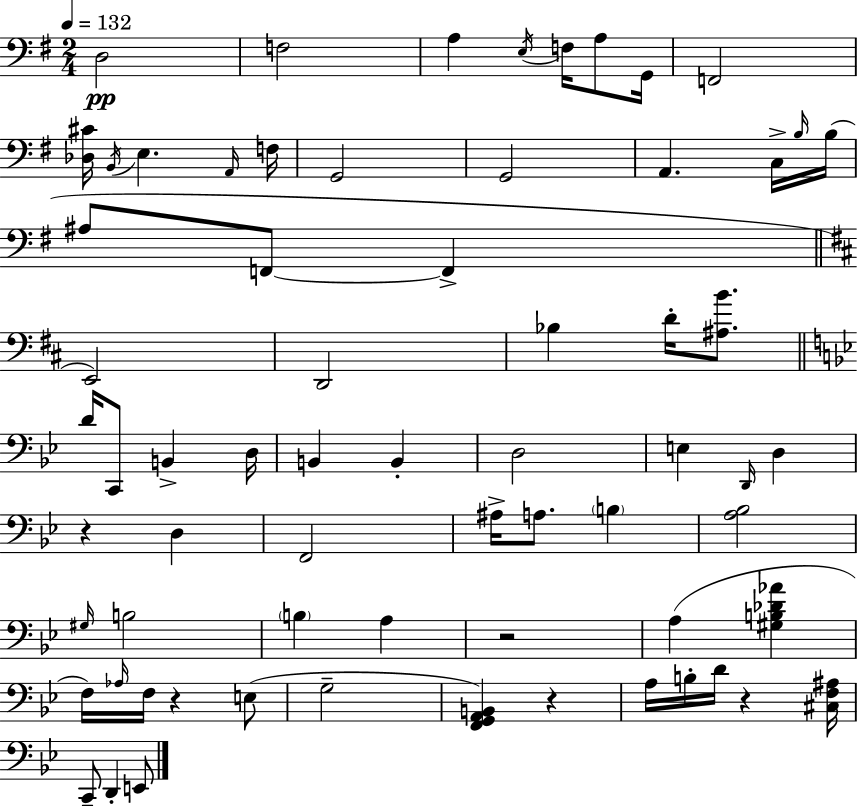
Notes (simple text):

D3/h F3/h A3/q {E3/s} F3/s A3/e G2/s F2/h [Db3,C#4]/s {B2/s} E3/q. {A2/s} F3/s G2/h G2/h A2/q. C3/s {B3/s} B3/s A#3/e F2/e F2/q E2/h D2/h Bb3/q D4/s [A#3,B4]/e. D4/s C2/e B2/q D3/s B2/q B2/q D3/h E3/q {D2/s} D3/q R/q D3/q F2/h A#3/s A3/e. B3/q [A3,Bb3]/h {G#3/s} B3/h B3/q A3/q R/h A3/q [G#3,B3,Db4,Ab4]/q F3/s {Ab3/s} F3/s R/q E3/e G3/h [F2,G2,A2,B2]/q R/q A3/s B3/s D4/s R/q [C#3,F3,A#3]/s C2/e D2/q E2/e